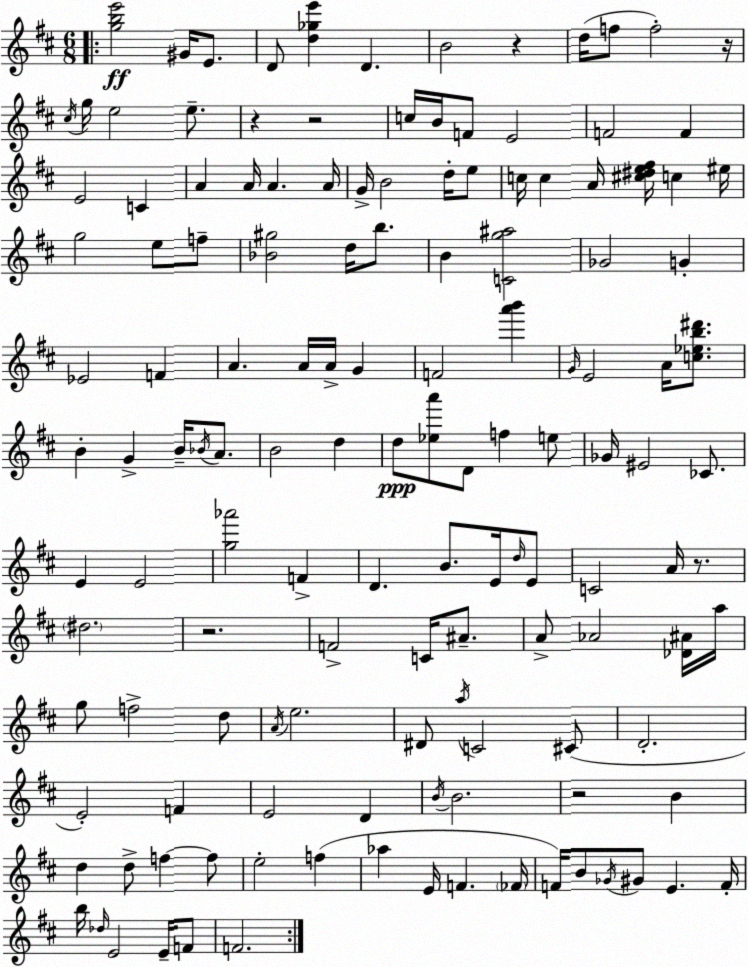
X:1
T:
M:6/8
L:1/8
K:D
|: !ff![gbe']4 ^G/2 E3/2 | D [d_ge']2 D3 | B4 z2 | (d/2 =f .=f4) z/2 |
{/c/2} g/2 e4 !tenuto!e3/2 | z2 z4 | =c/2 B/2 =F E4 | =F4 =F2 |
E4 =C2 | A2 A/2 A3 A/2 | !accent!G/2 B4 .d/2 e | =c/2 =c2 A/2 [^c^def]/2 =c2 ^e/2 |
g4 e !tenuto!=f | [_B^g]4 d/2 =b3/2 | B2 [=Cg^a]4 | _G4 .=G2 |
_E4 =F2 | A3 A/2 !accent!A/2 G2 | =F4 [a'b']2 | {G/2} E4 A/2 [=c_eb^d']3/2 |
.B2 !accent!G2 !tenuto!B/2 {/_B/2} A3/2 | B4 d2 | !ppp!d [_ea'] D =f2 =e | _G/2 ^E4 _C3/2 |
E2 E4 | [g_a']4 !accent!=F2 | D3 B3/2 E/2 {d/2} E | =C4 A/2 z3/2 |
^d6 | z6 | !accent!=F4 =C/2 !tenuto!^A3/2 | !accent!A _A4 [_D^A]/2 =a/2 |
g !accent!=f4 d | {/A/2} e6 | ^D {/a/2} =C4 (^C | .D6 |
.E4) =F2 | E4 D2 | {/B/2} B6 | z4 B2 |
d2 !accent!d =f2- =f | .e4 (=f2 | _a2 E/2 =F3 _F/2 | =F/2) B {/_G/2} ^G E3 .=F/2 |
b/2 {_d/2} E4 !tenuto!E/2 =F | =F6 :|